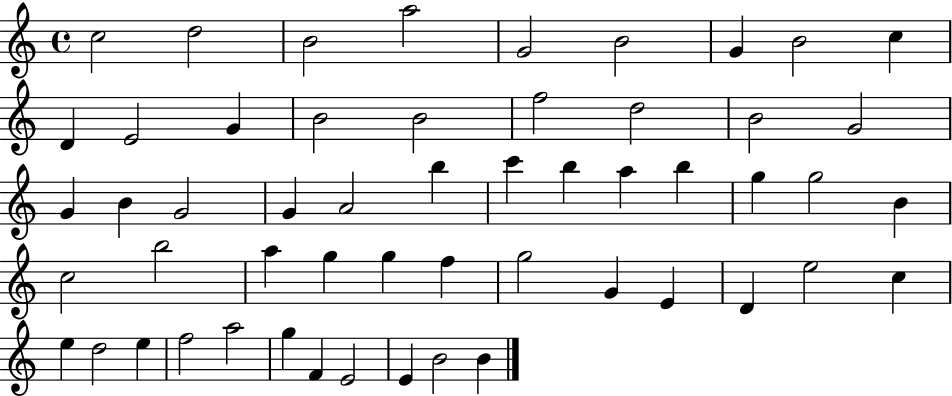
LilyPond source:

{
  \clef treble
  \time 4/4
  \defaultTimeSignature
  \key c \major
  c''2 d''2 | b'2 a''2 | g'2 b'2 | g'4 b'2 c''4 | \break d'4 e'2 g'4 | b'2 b'2 | f''2 d''2 | b'2 g'2 | \break g'4 b'4 g'2 | g'4 a'2 b''4 | c'''4 b''4 a''4 b''4 | g''4 g''2 b'4 | \break c''2 b''2 | a''4 g''4 g''4 f''4 | g''2 g'4 e'4 | d'4 e''2 c''4 | \break e''4 d''2 e''4 | f''2 a''2 | g''4 f'4 e'2 | e'4 b'2 b'4 | \break \bar "|."
}